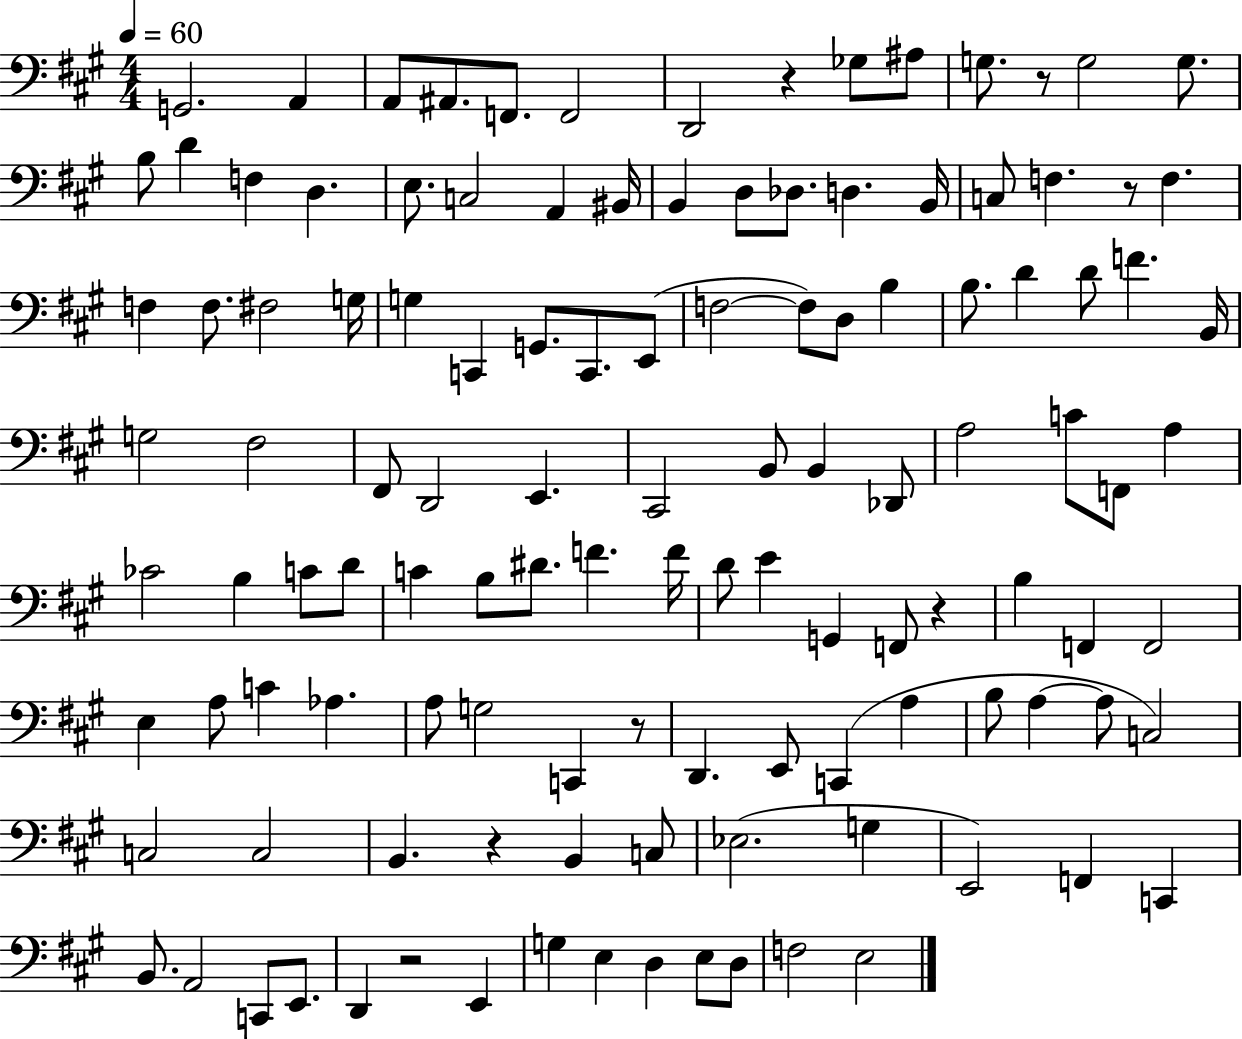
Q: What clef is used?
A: bass